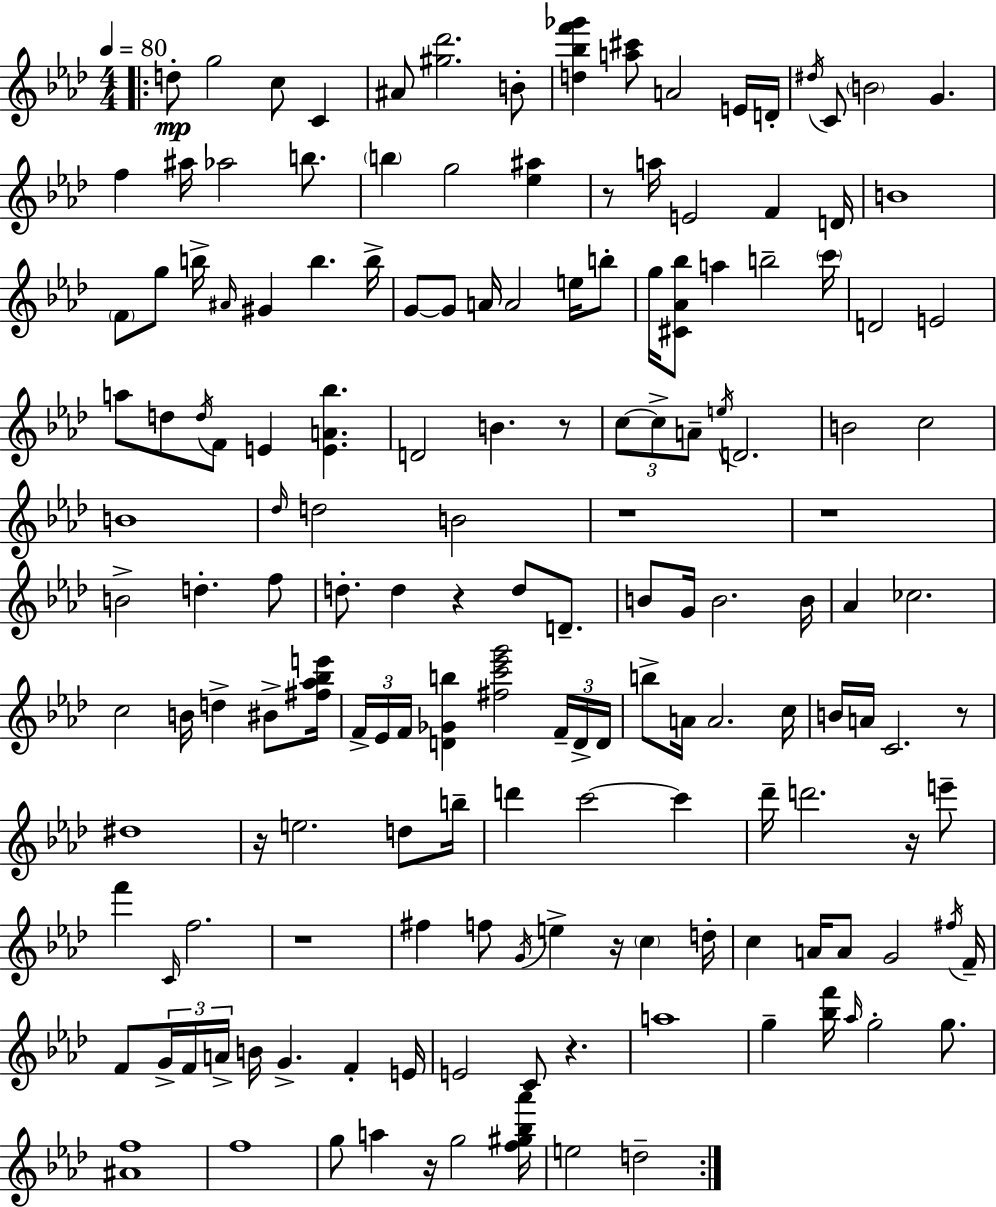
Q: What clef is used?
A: treble